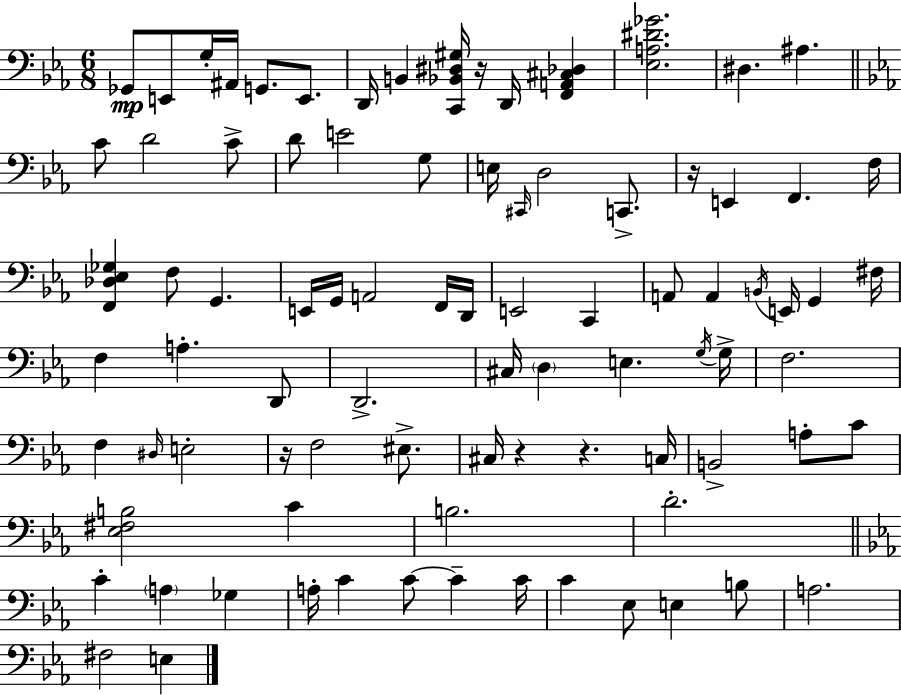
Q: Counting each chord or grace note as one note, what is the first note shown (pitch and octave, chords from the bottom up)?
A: Gb2